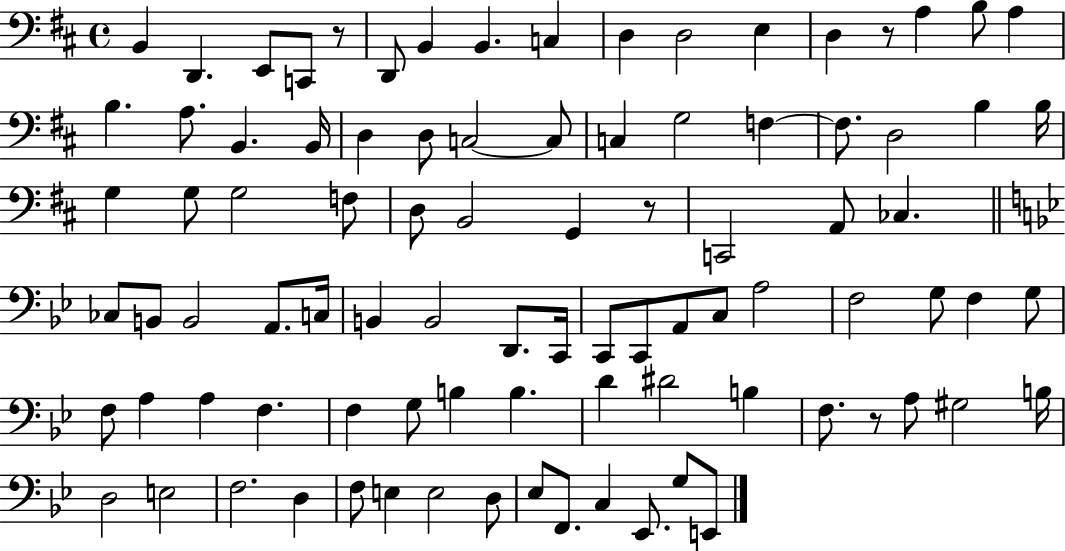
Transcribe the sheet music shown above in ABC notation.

X:1
T:
M:C
L:1/8
K:D clef=bass
B,,2 D,,3 E,, =C,, z | D,, B,,2 B,,3 =C,2 | D,2 D,4 E,2 | D,2 z A,2 B, A,2 |
B,3 A,3/2 B,,3 B,,/2 | D,2 D, =C,4- =C, | =C,2 G,4 =F,2- | =F,3/2 D,4 B,2 B,/2 |
G,2 G, G,4 =F, | D, B,,4 G,,2 z | =C,,4 A,, _C,3 ||
K:Bb clef=bass
_C, =B,, =B,,4 A,,3/2 =C,/2 | =B,,2 =B,,4 D,,3/2 C,,/2 | C,, C,, A,, C, A,4 | F,4 G, F,2 G, |
F, A,2 A,2 F,3 | F,2 G, =B,2 =B,3 | D2 ^D4 =B,2 | F,3/2 z A, ^G,4 =B,/2 |
D,4 =E,4 | F,6 D,2 | F, =E,2 =E,4 D, | E, F,,3/2 C,2 E,,3/2 G, =E,, |]